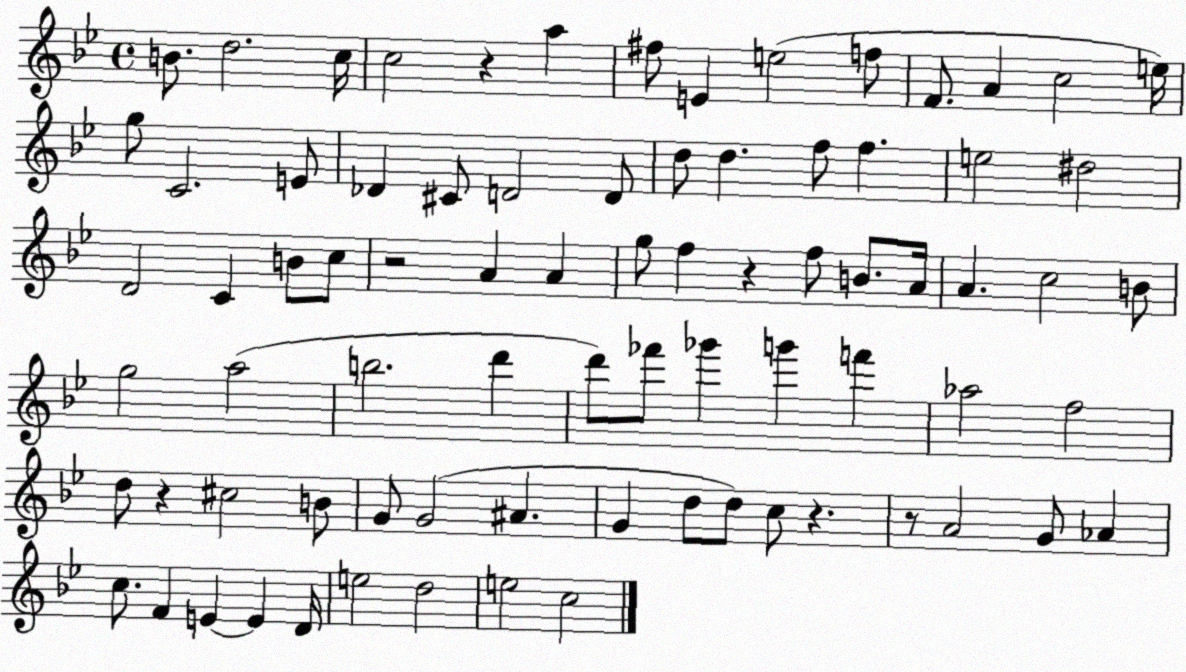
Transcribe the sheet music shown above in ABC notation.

X:1
T:
M:C
L:1/8
K:Bb
=B3/2 d6 c/2 | c4 z2 a2 | ^f =E2 (=e4 =f | F3/2 A2 c4 =e/2) |
g C6 =E | _D2 ^C =D4 =D | d d3 f f3 | =e4 ^d4 |
D4 C2 =B c | z4 A2 A2 | g f2 z2 f =B3/2 A/2 | A3 c4 =B |
g4 (a4 | =b6 d'2 | d') _f' _g'2 =g'2 =f'2 | _a4 f4 |
d z2 ^c4 =B | G (G4 ^A3 | G2 d d) c z3 | z A4 G _A2 |
c3/2 F2 =E2- =E2 D/2 | =e4 d4 | =e4 c4 |]